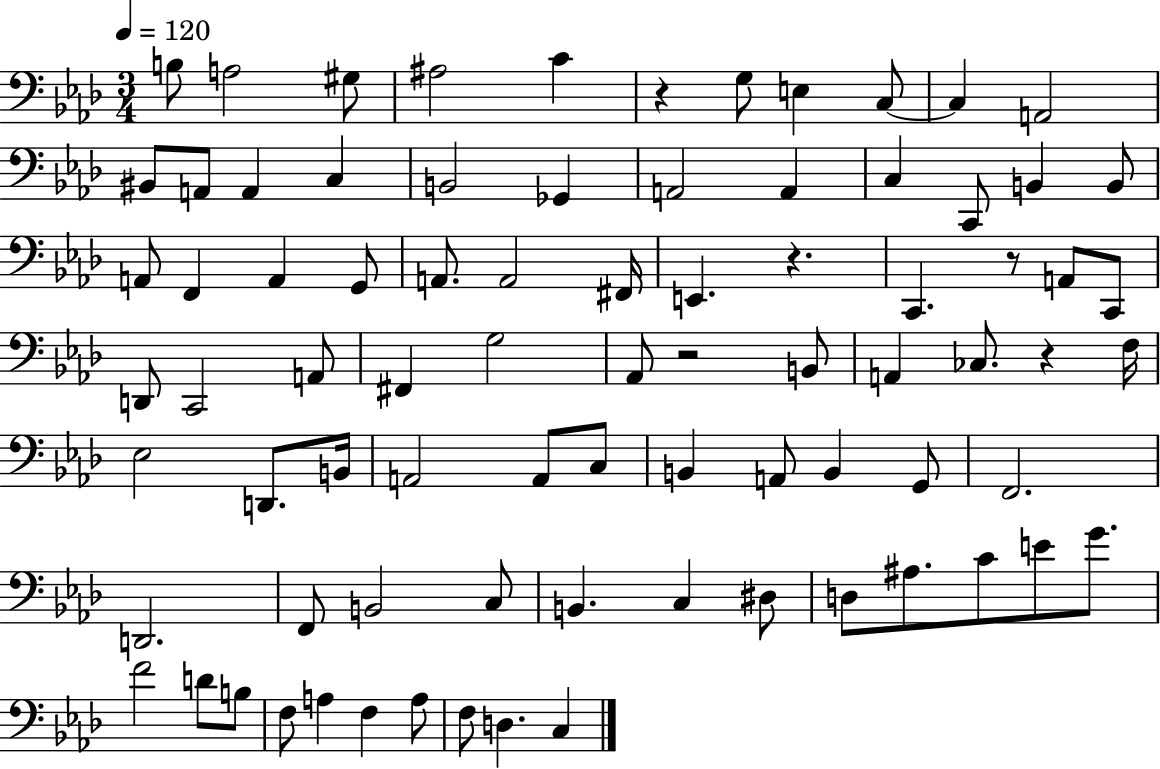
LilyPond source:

{
  \clef bass
  \numericTimeSignature
  \time 3/4
  \key aes \major
  \tempo 4 = 120
  b8 a2 gis8 | ais2 c'4 | r4 g8 e4 c8~ | c4 a,2 | \break bis,8 a,8 a,4 c4 | b,2 ges,4 | a,2 a,4 | c4 c,8 b,4 b,8 | \break a,8 f,4 a,4 g,8 | a,8. a,2 fis,16 | e,4. r4. | c,4. r8 a,8 c,8 | \break d,8 c,2 a,8 | fis,4 g2 | aes,8 r2 b,8 | a,4 ces8. r4 f16 | \break ees2 d,8. b,16 | a,2 a,8 c8 | b,4 a,8 b,4 g,8 | f,2. | \break d,2. | f,8 b,2 c8 | b,4. c4 dis8 | d8 ais8. c'8 e'8 g'8. | \break f'2 d'8 b8 | f8 a4 f4 a8 | f8 d4. c4 | \bar "|."
}